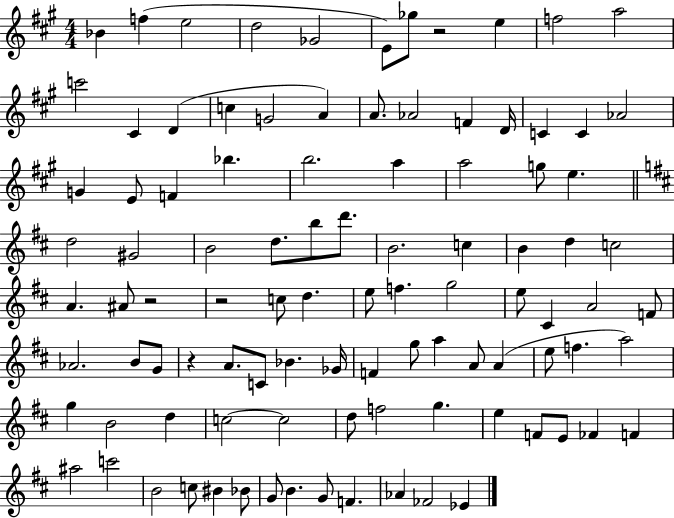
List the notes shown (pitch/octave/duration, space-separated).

Bb4/q F5/q E5/h D5/h Gb4/h E4/e Gb5/e R/h E5/q F5/h A5/h C6/h C#4/q D4/q C5/q G4/h A4/q A4/e. Ab4/h F4/q D4/s C4/q C4/q Ab4/h G4/q E4/e F4/q Bb5/q. B5/h. A5/q A5/h G5/e E5/q. D5/h G#4/h B4/h D5/e. B5/e D6/e. B4/h. C5/q B4/q D5/q C5/h A4/q. A#4/e R/h R/h C5/e D5/q. E5/e F5/q. G5/h E5/e C#4/q A4/h F4/e Ab4/h. B4/e G4/e R/q A4/e. C4/e Bb4/q. Gb4/s F4/q G5/e A5/q A4/e A4/q E5/e F5/q. A5/h G5/q B4/h D5/q C5/h C5/h D5/e F5/h G5/q. E5/q F4/e E4/e Fb4/q F4/q A#5/h C6/h B4/h C5/e B#4/q Bb4/e G4/e B4/q. G4/e F4/q. Ab4/q Fb4/h Eb4/q